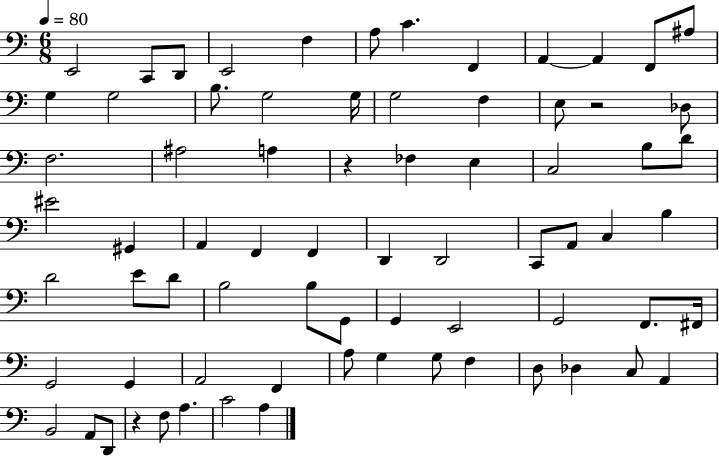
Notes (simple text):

E2/h C2/e D2/e E2/h F3/q A3/e C4/q. F2/q A2/q A2/q F2/e A#3/e G3/q G3/h B3/e. G3/h G3/s G3/h F3/q E3/e R/h Db3/e F3/h. A#3/h A3/q R/q Fb3/q E3/q C3/h B3/e D4/e E#4/h G#2/q A2/q F2/q F2/q D2/q D2/h C2/e A2/e C3/q B3/q D4/h E4/e D4/e B3/h B3/e G2/e G2/q E2/h G2/h F2/e. F#2/s G2/h G2/q A2/h F2/q A3/e G3/q G3/e F3/q D3/e Db3/q C3/e A2/q B2/h A2/e D2/e R/q F3/e A3/q. C4/h A3/q